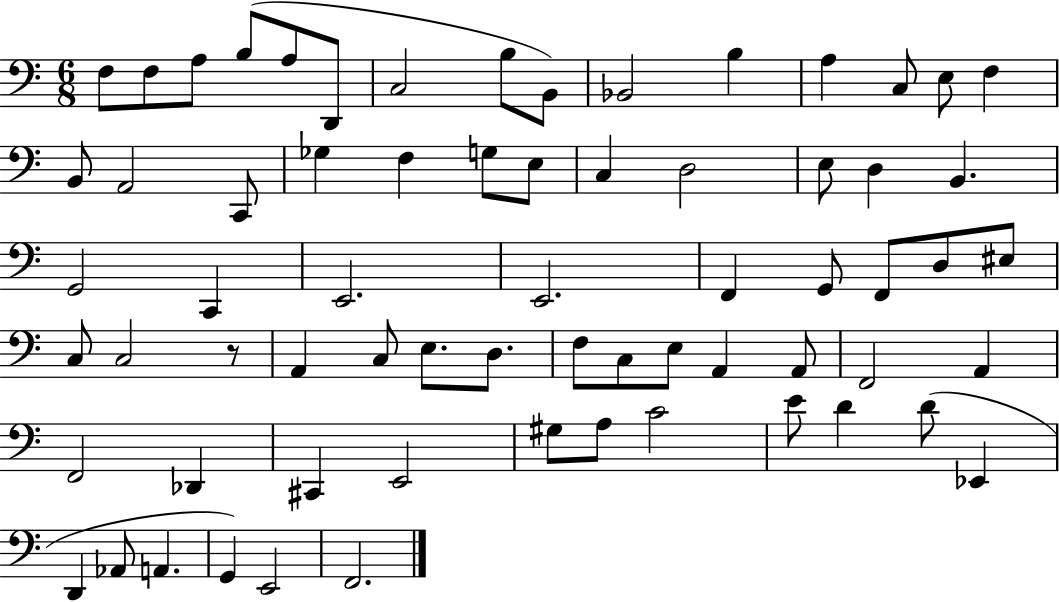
{
  \clef bass
  \numericTimeSignature
  \time 6/8
  \key c \major
  f8 f8 a8 b8( a8 d,8 | c2 b8 b,8) | bes,2 b4 | a4 c8 e8 f4 | \break b,8 a,2 c,8 | ges4 f4 g8 e8 | c4 d2 | e8 d4 b,4. | \break g,2 c,4 | e,2. | e,2. | f,4 g,8 f,8 d8 eis8 | \break c8 c2 r8 | a,4 c8 e8. d8. | f8 c8 e8 a,4 a,8 | f,2 a,4 | \break f,2 des,4 | cis,4 e,2 | gis8 a8 c'2 | e'8 d'4 d'8( ees,4 | \break d,4 aes,8 a,4. | g,4) e,2 | f,2. | \bar "|."
}